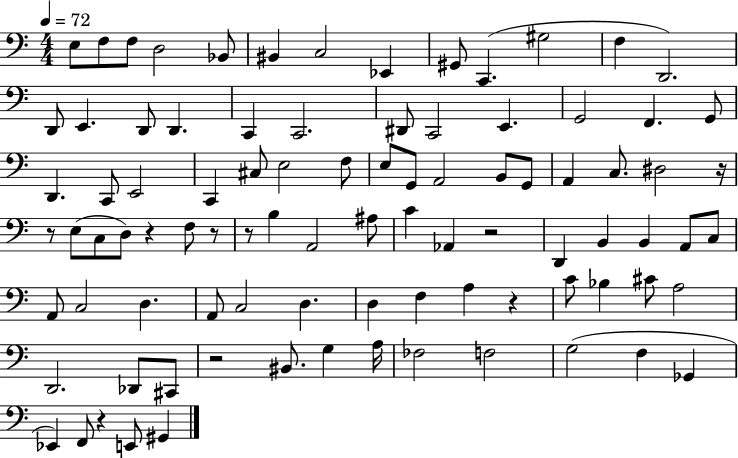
{
  \clef bass
  \numericTimeSignature
  \time 4/4
  \key c \major
  \tempo 4 = 72
  e8 f8 f8 d2 bes,8 | bis,4 c2 ees,4 | gis,8 c,4.( gis2 | f4 d,2.) | \break d,8 e,4. d,8 d,4. | c,4 c,2. | dis,8 c,2 e,4. | g,2 f,4. g,8 | \break d,4. c,8 e,2 | c,4 cis8 e2 f8 | e8 g,8 a,2 b,8 g,8 | a,4 c8. dis2 r16 | \break r8 e8( c8 d8) r4 f8 r8 | r8 b4 a,2 ais8 | c'4 aes,4 r2 | d,4 b,4 b,4 a,8 c8 | \break a,8 c2 d4. | a,8 c2 d4. | d4 f4 a4 r4 | c'8 bes4 cis'8 a2 | \break d,2. des,8 cis,8 | r2 bis,8. g4 a16 | fes2 f2 | g2( f4 ges,4 | \break ees,4) f,8 r4 e,8 gis,4 | \bar "|."
}